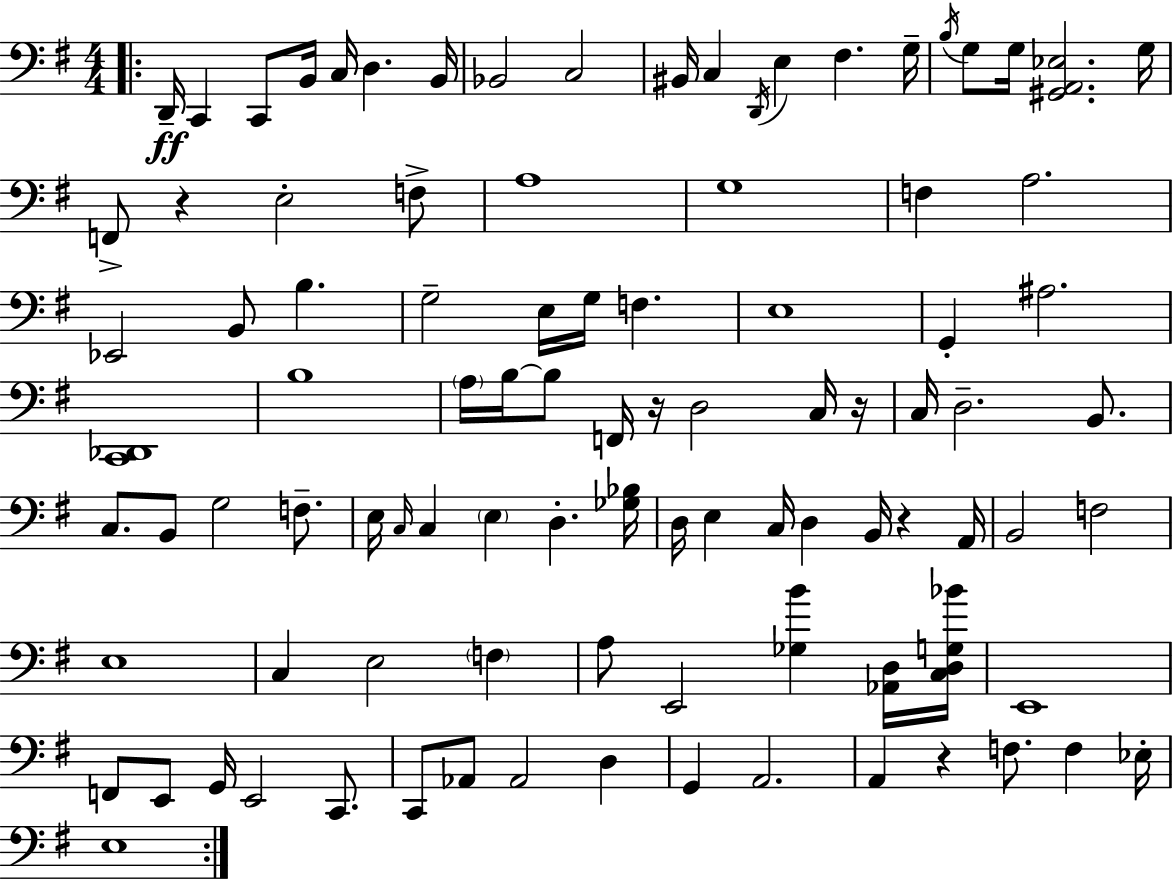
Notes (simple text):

D2/s C2/q C2/e B2/s C3/s D3/q. B2/s Bb2/h C3/h B#2/s C3/q {D2/s} E3/q F#3/q. G3/s {B3/s} G3/e G3/s [G#2,A2,Eb3]/h. G3/s F2/e R/q E3/h F3/e A3/w G3/w F3/q A3/h. Eb2/h B2/e B3/q. G3/h E3/s G3/s F3/q. E3/w G2/q A#3/h. [C2,Db2]/w B3/w A3/s B3/s B3/e F2/s R/s D3/h C3/s R/s C3/s D3/h. B2/e. C3/e. B2/e G3/h F3/e. E3/s {C3/s} C3/q E3/q D3/q. [Gb3,Bb3]/s D3/s E3/q C3/s D3/q B2/s R/q A2/s B2/h F3/h E3/w C3/q E3/h F3/q A3/e E2/h [Gb3,B4]/q [Ab2,D3]/s [C3,D3,G3,Bb4]/s E2/w F2/e E2/e G2/s E2/h C2/e. C2/e Ab2/e Ab2/h D3/q G2/q A2/h. A2/q R/q F3/e. F3/q Eb3/s E3/w